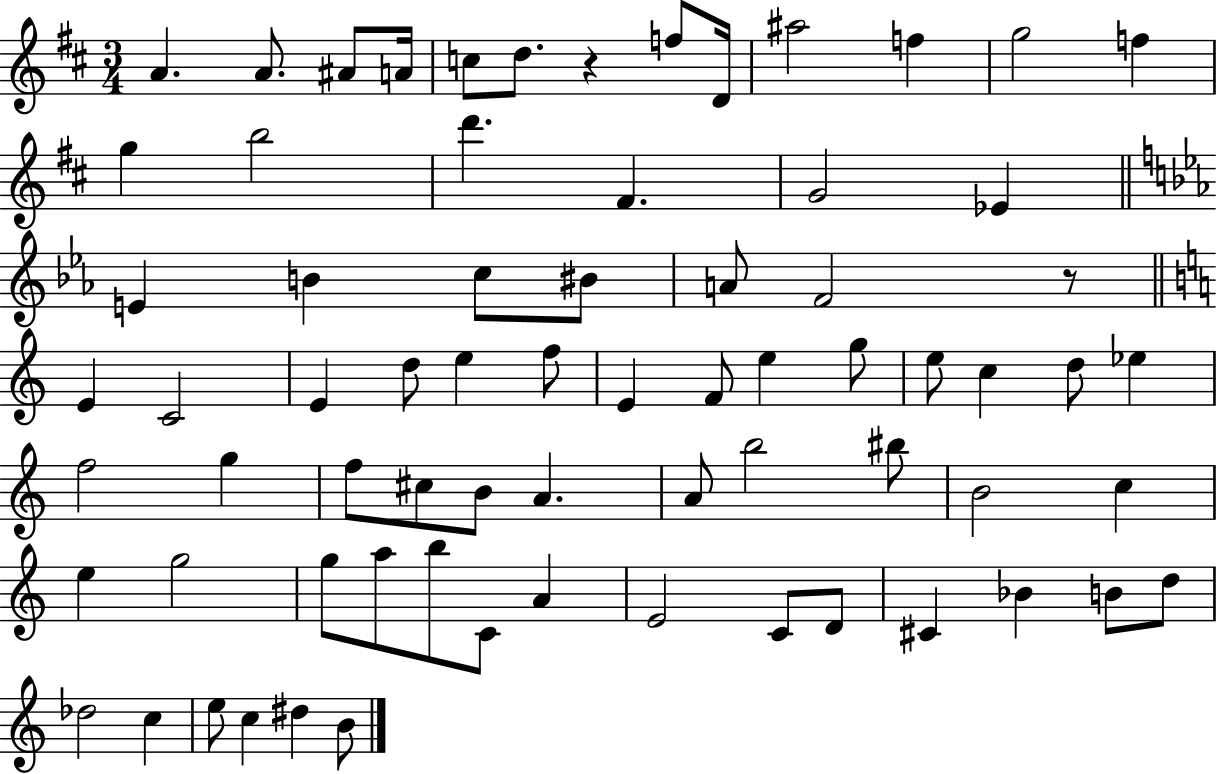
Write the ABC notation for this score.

X:1
T:
M:3/4
L:1/8
K:D
A3 A3/2 ^A =A/2 | =c d3/2 z2 =f D/2 | ^a4 =f2 | g4 =f2 |
g2 b4 | d'3 F3 | G4 _E2 ||
K:Eb
=E2 =B2 c ^B | =A F4 z ||
K:Am
E2 C4 | E2 d e2 f | E2 F e2 g | e c2 d _e2 |
f4 g2 | f ^c B A3 | A b4 ^b | B4 c2 |
e2 g4 | g a b C A2 | E4 C D | ^C2 _B2 =B d |
_d4 c2 | e c2 ^d2 B |]